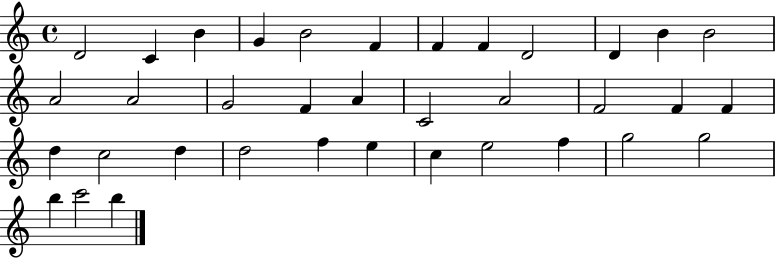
{
  \clef treble
  \time 4/4
  \defaultTimeSignature
  \key c \major
  d'2 c'4 b'4 | g'4 b'2 f'4 | f'4 f'4 d'2 | d'4 b'4 b'2 | \break a'2 a'2 | g'2 f'4 a'4 | c'2 a'2 | f'2 f'4 f'4 | \break d''4 c''2 d''4 | d''2 f''4 e''4 | c''4 e''2 f''4 | g''2 g''2 | \break b''4 c'''2 b''4 | \bar "|."
}